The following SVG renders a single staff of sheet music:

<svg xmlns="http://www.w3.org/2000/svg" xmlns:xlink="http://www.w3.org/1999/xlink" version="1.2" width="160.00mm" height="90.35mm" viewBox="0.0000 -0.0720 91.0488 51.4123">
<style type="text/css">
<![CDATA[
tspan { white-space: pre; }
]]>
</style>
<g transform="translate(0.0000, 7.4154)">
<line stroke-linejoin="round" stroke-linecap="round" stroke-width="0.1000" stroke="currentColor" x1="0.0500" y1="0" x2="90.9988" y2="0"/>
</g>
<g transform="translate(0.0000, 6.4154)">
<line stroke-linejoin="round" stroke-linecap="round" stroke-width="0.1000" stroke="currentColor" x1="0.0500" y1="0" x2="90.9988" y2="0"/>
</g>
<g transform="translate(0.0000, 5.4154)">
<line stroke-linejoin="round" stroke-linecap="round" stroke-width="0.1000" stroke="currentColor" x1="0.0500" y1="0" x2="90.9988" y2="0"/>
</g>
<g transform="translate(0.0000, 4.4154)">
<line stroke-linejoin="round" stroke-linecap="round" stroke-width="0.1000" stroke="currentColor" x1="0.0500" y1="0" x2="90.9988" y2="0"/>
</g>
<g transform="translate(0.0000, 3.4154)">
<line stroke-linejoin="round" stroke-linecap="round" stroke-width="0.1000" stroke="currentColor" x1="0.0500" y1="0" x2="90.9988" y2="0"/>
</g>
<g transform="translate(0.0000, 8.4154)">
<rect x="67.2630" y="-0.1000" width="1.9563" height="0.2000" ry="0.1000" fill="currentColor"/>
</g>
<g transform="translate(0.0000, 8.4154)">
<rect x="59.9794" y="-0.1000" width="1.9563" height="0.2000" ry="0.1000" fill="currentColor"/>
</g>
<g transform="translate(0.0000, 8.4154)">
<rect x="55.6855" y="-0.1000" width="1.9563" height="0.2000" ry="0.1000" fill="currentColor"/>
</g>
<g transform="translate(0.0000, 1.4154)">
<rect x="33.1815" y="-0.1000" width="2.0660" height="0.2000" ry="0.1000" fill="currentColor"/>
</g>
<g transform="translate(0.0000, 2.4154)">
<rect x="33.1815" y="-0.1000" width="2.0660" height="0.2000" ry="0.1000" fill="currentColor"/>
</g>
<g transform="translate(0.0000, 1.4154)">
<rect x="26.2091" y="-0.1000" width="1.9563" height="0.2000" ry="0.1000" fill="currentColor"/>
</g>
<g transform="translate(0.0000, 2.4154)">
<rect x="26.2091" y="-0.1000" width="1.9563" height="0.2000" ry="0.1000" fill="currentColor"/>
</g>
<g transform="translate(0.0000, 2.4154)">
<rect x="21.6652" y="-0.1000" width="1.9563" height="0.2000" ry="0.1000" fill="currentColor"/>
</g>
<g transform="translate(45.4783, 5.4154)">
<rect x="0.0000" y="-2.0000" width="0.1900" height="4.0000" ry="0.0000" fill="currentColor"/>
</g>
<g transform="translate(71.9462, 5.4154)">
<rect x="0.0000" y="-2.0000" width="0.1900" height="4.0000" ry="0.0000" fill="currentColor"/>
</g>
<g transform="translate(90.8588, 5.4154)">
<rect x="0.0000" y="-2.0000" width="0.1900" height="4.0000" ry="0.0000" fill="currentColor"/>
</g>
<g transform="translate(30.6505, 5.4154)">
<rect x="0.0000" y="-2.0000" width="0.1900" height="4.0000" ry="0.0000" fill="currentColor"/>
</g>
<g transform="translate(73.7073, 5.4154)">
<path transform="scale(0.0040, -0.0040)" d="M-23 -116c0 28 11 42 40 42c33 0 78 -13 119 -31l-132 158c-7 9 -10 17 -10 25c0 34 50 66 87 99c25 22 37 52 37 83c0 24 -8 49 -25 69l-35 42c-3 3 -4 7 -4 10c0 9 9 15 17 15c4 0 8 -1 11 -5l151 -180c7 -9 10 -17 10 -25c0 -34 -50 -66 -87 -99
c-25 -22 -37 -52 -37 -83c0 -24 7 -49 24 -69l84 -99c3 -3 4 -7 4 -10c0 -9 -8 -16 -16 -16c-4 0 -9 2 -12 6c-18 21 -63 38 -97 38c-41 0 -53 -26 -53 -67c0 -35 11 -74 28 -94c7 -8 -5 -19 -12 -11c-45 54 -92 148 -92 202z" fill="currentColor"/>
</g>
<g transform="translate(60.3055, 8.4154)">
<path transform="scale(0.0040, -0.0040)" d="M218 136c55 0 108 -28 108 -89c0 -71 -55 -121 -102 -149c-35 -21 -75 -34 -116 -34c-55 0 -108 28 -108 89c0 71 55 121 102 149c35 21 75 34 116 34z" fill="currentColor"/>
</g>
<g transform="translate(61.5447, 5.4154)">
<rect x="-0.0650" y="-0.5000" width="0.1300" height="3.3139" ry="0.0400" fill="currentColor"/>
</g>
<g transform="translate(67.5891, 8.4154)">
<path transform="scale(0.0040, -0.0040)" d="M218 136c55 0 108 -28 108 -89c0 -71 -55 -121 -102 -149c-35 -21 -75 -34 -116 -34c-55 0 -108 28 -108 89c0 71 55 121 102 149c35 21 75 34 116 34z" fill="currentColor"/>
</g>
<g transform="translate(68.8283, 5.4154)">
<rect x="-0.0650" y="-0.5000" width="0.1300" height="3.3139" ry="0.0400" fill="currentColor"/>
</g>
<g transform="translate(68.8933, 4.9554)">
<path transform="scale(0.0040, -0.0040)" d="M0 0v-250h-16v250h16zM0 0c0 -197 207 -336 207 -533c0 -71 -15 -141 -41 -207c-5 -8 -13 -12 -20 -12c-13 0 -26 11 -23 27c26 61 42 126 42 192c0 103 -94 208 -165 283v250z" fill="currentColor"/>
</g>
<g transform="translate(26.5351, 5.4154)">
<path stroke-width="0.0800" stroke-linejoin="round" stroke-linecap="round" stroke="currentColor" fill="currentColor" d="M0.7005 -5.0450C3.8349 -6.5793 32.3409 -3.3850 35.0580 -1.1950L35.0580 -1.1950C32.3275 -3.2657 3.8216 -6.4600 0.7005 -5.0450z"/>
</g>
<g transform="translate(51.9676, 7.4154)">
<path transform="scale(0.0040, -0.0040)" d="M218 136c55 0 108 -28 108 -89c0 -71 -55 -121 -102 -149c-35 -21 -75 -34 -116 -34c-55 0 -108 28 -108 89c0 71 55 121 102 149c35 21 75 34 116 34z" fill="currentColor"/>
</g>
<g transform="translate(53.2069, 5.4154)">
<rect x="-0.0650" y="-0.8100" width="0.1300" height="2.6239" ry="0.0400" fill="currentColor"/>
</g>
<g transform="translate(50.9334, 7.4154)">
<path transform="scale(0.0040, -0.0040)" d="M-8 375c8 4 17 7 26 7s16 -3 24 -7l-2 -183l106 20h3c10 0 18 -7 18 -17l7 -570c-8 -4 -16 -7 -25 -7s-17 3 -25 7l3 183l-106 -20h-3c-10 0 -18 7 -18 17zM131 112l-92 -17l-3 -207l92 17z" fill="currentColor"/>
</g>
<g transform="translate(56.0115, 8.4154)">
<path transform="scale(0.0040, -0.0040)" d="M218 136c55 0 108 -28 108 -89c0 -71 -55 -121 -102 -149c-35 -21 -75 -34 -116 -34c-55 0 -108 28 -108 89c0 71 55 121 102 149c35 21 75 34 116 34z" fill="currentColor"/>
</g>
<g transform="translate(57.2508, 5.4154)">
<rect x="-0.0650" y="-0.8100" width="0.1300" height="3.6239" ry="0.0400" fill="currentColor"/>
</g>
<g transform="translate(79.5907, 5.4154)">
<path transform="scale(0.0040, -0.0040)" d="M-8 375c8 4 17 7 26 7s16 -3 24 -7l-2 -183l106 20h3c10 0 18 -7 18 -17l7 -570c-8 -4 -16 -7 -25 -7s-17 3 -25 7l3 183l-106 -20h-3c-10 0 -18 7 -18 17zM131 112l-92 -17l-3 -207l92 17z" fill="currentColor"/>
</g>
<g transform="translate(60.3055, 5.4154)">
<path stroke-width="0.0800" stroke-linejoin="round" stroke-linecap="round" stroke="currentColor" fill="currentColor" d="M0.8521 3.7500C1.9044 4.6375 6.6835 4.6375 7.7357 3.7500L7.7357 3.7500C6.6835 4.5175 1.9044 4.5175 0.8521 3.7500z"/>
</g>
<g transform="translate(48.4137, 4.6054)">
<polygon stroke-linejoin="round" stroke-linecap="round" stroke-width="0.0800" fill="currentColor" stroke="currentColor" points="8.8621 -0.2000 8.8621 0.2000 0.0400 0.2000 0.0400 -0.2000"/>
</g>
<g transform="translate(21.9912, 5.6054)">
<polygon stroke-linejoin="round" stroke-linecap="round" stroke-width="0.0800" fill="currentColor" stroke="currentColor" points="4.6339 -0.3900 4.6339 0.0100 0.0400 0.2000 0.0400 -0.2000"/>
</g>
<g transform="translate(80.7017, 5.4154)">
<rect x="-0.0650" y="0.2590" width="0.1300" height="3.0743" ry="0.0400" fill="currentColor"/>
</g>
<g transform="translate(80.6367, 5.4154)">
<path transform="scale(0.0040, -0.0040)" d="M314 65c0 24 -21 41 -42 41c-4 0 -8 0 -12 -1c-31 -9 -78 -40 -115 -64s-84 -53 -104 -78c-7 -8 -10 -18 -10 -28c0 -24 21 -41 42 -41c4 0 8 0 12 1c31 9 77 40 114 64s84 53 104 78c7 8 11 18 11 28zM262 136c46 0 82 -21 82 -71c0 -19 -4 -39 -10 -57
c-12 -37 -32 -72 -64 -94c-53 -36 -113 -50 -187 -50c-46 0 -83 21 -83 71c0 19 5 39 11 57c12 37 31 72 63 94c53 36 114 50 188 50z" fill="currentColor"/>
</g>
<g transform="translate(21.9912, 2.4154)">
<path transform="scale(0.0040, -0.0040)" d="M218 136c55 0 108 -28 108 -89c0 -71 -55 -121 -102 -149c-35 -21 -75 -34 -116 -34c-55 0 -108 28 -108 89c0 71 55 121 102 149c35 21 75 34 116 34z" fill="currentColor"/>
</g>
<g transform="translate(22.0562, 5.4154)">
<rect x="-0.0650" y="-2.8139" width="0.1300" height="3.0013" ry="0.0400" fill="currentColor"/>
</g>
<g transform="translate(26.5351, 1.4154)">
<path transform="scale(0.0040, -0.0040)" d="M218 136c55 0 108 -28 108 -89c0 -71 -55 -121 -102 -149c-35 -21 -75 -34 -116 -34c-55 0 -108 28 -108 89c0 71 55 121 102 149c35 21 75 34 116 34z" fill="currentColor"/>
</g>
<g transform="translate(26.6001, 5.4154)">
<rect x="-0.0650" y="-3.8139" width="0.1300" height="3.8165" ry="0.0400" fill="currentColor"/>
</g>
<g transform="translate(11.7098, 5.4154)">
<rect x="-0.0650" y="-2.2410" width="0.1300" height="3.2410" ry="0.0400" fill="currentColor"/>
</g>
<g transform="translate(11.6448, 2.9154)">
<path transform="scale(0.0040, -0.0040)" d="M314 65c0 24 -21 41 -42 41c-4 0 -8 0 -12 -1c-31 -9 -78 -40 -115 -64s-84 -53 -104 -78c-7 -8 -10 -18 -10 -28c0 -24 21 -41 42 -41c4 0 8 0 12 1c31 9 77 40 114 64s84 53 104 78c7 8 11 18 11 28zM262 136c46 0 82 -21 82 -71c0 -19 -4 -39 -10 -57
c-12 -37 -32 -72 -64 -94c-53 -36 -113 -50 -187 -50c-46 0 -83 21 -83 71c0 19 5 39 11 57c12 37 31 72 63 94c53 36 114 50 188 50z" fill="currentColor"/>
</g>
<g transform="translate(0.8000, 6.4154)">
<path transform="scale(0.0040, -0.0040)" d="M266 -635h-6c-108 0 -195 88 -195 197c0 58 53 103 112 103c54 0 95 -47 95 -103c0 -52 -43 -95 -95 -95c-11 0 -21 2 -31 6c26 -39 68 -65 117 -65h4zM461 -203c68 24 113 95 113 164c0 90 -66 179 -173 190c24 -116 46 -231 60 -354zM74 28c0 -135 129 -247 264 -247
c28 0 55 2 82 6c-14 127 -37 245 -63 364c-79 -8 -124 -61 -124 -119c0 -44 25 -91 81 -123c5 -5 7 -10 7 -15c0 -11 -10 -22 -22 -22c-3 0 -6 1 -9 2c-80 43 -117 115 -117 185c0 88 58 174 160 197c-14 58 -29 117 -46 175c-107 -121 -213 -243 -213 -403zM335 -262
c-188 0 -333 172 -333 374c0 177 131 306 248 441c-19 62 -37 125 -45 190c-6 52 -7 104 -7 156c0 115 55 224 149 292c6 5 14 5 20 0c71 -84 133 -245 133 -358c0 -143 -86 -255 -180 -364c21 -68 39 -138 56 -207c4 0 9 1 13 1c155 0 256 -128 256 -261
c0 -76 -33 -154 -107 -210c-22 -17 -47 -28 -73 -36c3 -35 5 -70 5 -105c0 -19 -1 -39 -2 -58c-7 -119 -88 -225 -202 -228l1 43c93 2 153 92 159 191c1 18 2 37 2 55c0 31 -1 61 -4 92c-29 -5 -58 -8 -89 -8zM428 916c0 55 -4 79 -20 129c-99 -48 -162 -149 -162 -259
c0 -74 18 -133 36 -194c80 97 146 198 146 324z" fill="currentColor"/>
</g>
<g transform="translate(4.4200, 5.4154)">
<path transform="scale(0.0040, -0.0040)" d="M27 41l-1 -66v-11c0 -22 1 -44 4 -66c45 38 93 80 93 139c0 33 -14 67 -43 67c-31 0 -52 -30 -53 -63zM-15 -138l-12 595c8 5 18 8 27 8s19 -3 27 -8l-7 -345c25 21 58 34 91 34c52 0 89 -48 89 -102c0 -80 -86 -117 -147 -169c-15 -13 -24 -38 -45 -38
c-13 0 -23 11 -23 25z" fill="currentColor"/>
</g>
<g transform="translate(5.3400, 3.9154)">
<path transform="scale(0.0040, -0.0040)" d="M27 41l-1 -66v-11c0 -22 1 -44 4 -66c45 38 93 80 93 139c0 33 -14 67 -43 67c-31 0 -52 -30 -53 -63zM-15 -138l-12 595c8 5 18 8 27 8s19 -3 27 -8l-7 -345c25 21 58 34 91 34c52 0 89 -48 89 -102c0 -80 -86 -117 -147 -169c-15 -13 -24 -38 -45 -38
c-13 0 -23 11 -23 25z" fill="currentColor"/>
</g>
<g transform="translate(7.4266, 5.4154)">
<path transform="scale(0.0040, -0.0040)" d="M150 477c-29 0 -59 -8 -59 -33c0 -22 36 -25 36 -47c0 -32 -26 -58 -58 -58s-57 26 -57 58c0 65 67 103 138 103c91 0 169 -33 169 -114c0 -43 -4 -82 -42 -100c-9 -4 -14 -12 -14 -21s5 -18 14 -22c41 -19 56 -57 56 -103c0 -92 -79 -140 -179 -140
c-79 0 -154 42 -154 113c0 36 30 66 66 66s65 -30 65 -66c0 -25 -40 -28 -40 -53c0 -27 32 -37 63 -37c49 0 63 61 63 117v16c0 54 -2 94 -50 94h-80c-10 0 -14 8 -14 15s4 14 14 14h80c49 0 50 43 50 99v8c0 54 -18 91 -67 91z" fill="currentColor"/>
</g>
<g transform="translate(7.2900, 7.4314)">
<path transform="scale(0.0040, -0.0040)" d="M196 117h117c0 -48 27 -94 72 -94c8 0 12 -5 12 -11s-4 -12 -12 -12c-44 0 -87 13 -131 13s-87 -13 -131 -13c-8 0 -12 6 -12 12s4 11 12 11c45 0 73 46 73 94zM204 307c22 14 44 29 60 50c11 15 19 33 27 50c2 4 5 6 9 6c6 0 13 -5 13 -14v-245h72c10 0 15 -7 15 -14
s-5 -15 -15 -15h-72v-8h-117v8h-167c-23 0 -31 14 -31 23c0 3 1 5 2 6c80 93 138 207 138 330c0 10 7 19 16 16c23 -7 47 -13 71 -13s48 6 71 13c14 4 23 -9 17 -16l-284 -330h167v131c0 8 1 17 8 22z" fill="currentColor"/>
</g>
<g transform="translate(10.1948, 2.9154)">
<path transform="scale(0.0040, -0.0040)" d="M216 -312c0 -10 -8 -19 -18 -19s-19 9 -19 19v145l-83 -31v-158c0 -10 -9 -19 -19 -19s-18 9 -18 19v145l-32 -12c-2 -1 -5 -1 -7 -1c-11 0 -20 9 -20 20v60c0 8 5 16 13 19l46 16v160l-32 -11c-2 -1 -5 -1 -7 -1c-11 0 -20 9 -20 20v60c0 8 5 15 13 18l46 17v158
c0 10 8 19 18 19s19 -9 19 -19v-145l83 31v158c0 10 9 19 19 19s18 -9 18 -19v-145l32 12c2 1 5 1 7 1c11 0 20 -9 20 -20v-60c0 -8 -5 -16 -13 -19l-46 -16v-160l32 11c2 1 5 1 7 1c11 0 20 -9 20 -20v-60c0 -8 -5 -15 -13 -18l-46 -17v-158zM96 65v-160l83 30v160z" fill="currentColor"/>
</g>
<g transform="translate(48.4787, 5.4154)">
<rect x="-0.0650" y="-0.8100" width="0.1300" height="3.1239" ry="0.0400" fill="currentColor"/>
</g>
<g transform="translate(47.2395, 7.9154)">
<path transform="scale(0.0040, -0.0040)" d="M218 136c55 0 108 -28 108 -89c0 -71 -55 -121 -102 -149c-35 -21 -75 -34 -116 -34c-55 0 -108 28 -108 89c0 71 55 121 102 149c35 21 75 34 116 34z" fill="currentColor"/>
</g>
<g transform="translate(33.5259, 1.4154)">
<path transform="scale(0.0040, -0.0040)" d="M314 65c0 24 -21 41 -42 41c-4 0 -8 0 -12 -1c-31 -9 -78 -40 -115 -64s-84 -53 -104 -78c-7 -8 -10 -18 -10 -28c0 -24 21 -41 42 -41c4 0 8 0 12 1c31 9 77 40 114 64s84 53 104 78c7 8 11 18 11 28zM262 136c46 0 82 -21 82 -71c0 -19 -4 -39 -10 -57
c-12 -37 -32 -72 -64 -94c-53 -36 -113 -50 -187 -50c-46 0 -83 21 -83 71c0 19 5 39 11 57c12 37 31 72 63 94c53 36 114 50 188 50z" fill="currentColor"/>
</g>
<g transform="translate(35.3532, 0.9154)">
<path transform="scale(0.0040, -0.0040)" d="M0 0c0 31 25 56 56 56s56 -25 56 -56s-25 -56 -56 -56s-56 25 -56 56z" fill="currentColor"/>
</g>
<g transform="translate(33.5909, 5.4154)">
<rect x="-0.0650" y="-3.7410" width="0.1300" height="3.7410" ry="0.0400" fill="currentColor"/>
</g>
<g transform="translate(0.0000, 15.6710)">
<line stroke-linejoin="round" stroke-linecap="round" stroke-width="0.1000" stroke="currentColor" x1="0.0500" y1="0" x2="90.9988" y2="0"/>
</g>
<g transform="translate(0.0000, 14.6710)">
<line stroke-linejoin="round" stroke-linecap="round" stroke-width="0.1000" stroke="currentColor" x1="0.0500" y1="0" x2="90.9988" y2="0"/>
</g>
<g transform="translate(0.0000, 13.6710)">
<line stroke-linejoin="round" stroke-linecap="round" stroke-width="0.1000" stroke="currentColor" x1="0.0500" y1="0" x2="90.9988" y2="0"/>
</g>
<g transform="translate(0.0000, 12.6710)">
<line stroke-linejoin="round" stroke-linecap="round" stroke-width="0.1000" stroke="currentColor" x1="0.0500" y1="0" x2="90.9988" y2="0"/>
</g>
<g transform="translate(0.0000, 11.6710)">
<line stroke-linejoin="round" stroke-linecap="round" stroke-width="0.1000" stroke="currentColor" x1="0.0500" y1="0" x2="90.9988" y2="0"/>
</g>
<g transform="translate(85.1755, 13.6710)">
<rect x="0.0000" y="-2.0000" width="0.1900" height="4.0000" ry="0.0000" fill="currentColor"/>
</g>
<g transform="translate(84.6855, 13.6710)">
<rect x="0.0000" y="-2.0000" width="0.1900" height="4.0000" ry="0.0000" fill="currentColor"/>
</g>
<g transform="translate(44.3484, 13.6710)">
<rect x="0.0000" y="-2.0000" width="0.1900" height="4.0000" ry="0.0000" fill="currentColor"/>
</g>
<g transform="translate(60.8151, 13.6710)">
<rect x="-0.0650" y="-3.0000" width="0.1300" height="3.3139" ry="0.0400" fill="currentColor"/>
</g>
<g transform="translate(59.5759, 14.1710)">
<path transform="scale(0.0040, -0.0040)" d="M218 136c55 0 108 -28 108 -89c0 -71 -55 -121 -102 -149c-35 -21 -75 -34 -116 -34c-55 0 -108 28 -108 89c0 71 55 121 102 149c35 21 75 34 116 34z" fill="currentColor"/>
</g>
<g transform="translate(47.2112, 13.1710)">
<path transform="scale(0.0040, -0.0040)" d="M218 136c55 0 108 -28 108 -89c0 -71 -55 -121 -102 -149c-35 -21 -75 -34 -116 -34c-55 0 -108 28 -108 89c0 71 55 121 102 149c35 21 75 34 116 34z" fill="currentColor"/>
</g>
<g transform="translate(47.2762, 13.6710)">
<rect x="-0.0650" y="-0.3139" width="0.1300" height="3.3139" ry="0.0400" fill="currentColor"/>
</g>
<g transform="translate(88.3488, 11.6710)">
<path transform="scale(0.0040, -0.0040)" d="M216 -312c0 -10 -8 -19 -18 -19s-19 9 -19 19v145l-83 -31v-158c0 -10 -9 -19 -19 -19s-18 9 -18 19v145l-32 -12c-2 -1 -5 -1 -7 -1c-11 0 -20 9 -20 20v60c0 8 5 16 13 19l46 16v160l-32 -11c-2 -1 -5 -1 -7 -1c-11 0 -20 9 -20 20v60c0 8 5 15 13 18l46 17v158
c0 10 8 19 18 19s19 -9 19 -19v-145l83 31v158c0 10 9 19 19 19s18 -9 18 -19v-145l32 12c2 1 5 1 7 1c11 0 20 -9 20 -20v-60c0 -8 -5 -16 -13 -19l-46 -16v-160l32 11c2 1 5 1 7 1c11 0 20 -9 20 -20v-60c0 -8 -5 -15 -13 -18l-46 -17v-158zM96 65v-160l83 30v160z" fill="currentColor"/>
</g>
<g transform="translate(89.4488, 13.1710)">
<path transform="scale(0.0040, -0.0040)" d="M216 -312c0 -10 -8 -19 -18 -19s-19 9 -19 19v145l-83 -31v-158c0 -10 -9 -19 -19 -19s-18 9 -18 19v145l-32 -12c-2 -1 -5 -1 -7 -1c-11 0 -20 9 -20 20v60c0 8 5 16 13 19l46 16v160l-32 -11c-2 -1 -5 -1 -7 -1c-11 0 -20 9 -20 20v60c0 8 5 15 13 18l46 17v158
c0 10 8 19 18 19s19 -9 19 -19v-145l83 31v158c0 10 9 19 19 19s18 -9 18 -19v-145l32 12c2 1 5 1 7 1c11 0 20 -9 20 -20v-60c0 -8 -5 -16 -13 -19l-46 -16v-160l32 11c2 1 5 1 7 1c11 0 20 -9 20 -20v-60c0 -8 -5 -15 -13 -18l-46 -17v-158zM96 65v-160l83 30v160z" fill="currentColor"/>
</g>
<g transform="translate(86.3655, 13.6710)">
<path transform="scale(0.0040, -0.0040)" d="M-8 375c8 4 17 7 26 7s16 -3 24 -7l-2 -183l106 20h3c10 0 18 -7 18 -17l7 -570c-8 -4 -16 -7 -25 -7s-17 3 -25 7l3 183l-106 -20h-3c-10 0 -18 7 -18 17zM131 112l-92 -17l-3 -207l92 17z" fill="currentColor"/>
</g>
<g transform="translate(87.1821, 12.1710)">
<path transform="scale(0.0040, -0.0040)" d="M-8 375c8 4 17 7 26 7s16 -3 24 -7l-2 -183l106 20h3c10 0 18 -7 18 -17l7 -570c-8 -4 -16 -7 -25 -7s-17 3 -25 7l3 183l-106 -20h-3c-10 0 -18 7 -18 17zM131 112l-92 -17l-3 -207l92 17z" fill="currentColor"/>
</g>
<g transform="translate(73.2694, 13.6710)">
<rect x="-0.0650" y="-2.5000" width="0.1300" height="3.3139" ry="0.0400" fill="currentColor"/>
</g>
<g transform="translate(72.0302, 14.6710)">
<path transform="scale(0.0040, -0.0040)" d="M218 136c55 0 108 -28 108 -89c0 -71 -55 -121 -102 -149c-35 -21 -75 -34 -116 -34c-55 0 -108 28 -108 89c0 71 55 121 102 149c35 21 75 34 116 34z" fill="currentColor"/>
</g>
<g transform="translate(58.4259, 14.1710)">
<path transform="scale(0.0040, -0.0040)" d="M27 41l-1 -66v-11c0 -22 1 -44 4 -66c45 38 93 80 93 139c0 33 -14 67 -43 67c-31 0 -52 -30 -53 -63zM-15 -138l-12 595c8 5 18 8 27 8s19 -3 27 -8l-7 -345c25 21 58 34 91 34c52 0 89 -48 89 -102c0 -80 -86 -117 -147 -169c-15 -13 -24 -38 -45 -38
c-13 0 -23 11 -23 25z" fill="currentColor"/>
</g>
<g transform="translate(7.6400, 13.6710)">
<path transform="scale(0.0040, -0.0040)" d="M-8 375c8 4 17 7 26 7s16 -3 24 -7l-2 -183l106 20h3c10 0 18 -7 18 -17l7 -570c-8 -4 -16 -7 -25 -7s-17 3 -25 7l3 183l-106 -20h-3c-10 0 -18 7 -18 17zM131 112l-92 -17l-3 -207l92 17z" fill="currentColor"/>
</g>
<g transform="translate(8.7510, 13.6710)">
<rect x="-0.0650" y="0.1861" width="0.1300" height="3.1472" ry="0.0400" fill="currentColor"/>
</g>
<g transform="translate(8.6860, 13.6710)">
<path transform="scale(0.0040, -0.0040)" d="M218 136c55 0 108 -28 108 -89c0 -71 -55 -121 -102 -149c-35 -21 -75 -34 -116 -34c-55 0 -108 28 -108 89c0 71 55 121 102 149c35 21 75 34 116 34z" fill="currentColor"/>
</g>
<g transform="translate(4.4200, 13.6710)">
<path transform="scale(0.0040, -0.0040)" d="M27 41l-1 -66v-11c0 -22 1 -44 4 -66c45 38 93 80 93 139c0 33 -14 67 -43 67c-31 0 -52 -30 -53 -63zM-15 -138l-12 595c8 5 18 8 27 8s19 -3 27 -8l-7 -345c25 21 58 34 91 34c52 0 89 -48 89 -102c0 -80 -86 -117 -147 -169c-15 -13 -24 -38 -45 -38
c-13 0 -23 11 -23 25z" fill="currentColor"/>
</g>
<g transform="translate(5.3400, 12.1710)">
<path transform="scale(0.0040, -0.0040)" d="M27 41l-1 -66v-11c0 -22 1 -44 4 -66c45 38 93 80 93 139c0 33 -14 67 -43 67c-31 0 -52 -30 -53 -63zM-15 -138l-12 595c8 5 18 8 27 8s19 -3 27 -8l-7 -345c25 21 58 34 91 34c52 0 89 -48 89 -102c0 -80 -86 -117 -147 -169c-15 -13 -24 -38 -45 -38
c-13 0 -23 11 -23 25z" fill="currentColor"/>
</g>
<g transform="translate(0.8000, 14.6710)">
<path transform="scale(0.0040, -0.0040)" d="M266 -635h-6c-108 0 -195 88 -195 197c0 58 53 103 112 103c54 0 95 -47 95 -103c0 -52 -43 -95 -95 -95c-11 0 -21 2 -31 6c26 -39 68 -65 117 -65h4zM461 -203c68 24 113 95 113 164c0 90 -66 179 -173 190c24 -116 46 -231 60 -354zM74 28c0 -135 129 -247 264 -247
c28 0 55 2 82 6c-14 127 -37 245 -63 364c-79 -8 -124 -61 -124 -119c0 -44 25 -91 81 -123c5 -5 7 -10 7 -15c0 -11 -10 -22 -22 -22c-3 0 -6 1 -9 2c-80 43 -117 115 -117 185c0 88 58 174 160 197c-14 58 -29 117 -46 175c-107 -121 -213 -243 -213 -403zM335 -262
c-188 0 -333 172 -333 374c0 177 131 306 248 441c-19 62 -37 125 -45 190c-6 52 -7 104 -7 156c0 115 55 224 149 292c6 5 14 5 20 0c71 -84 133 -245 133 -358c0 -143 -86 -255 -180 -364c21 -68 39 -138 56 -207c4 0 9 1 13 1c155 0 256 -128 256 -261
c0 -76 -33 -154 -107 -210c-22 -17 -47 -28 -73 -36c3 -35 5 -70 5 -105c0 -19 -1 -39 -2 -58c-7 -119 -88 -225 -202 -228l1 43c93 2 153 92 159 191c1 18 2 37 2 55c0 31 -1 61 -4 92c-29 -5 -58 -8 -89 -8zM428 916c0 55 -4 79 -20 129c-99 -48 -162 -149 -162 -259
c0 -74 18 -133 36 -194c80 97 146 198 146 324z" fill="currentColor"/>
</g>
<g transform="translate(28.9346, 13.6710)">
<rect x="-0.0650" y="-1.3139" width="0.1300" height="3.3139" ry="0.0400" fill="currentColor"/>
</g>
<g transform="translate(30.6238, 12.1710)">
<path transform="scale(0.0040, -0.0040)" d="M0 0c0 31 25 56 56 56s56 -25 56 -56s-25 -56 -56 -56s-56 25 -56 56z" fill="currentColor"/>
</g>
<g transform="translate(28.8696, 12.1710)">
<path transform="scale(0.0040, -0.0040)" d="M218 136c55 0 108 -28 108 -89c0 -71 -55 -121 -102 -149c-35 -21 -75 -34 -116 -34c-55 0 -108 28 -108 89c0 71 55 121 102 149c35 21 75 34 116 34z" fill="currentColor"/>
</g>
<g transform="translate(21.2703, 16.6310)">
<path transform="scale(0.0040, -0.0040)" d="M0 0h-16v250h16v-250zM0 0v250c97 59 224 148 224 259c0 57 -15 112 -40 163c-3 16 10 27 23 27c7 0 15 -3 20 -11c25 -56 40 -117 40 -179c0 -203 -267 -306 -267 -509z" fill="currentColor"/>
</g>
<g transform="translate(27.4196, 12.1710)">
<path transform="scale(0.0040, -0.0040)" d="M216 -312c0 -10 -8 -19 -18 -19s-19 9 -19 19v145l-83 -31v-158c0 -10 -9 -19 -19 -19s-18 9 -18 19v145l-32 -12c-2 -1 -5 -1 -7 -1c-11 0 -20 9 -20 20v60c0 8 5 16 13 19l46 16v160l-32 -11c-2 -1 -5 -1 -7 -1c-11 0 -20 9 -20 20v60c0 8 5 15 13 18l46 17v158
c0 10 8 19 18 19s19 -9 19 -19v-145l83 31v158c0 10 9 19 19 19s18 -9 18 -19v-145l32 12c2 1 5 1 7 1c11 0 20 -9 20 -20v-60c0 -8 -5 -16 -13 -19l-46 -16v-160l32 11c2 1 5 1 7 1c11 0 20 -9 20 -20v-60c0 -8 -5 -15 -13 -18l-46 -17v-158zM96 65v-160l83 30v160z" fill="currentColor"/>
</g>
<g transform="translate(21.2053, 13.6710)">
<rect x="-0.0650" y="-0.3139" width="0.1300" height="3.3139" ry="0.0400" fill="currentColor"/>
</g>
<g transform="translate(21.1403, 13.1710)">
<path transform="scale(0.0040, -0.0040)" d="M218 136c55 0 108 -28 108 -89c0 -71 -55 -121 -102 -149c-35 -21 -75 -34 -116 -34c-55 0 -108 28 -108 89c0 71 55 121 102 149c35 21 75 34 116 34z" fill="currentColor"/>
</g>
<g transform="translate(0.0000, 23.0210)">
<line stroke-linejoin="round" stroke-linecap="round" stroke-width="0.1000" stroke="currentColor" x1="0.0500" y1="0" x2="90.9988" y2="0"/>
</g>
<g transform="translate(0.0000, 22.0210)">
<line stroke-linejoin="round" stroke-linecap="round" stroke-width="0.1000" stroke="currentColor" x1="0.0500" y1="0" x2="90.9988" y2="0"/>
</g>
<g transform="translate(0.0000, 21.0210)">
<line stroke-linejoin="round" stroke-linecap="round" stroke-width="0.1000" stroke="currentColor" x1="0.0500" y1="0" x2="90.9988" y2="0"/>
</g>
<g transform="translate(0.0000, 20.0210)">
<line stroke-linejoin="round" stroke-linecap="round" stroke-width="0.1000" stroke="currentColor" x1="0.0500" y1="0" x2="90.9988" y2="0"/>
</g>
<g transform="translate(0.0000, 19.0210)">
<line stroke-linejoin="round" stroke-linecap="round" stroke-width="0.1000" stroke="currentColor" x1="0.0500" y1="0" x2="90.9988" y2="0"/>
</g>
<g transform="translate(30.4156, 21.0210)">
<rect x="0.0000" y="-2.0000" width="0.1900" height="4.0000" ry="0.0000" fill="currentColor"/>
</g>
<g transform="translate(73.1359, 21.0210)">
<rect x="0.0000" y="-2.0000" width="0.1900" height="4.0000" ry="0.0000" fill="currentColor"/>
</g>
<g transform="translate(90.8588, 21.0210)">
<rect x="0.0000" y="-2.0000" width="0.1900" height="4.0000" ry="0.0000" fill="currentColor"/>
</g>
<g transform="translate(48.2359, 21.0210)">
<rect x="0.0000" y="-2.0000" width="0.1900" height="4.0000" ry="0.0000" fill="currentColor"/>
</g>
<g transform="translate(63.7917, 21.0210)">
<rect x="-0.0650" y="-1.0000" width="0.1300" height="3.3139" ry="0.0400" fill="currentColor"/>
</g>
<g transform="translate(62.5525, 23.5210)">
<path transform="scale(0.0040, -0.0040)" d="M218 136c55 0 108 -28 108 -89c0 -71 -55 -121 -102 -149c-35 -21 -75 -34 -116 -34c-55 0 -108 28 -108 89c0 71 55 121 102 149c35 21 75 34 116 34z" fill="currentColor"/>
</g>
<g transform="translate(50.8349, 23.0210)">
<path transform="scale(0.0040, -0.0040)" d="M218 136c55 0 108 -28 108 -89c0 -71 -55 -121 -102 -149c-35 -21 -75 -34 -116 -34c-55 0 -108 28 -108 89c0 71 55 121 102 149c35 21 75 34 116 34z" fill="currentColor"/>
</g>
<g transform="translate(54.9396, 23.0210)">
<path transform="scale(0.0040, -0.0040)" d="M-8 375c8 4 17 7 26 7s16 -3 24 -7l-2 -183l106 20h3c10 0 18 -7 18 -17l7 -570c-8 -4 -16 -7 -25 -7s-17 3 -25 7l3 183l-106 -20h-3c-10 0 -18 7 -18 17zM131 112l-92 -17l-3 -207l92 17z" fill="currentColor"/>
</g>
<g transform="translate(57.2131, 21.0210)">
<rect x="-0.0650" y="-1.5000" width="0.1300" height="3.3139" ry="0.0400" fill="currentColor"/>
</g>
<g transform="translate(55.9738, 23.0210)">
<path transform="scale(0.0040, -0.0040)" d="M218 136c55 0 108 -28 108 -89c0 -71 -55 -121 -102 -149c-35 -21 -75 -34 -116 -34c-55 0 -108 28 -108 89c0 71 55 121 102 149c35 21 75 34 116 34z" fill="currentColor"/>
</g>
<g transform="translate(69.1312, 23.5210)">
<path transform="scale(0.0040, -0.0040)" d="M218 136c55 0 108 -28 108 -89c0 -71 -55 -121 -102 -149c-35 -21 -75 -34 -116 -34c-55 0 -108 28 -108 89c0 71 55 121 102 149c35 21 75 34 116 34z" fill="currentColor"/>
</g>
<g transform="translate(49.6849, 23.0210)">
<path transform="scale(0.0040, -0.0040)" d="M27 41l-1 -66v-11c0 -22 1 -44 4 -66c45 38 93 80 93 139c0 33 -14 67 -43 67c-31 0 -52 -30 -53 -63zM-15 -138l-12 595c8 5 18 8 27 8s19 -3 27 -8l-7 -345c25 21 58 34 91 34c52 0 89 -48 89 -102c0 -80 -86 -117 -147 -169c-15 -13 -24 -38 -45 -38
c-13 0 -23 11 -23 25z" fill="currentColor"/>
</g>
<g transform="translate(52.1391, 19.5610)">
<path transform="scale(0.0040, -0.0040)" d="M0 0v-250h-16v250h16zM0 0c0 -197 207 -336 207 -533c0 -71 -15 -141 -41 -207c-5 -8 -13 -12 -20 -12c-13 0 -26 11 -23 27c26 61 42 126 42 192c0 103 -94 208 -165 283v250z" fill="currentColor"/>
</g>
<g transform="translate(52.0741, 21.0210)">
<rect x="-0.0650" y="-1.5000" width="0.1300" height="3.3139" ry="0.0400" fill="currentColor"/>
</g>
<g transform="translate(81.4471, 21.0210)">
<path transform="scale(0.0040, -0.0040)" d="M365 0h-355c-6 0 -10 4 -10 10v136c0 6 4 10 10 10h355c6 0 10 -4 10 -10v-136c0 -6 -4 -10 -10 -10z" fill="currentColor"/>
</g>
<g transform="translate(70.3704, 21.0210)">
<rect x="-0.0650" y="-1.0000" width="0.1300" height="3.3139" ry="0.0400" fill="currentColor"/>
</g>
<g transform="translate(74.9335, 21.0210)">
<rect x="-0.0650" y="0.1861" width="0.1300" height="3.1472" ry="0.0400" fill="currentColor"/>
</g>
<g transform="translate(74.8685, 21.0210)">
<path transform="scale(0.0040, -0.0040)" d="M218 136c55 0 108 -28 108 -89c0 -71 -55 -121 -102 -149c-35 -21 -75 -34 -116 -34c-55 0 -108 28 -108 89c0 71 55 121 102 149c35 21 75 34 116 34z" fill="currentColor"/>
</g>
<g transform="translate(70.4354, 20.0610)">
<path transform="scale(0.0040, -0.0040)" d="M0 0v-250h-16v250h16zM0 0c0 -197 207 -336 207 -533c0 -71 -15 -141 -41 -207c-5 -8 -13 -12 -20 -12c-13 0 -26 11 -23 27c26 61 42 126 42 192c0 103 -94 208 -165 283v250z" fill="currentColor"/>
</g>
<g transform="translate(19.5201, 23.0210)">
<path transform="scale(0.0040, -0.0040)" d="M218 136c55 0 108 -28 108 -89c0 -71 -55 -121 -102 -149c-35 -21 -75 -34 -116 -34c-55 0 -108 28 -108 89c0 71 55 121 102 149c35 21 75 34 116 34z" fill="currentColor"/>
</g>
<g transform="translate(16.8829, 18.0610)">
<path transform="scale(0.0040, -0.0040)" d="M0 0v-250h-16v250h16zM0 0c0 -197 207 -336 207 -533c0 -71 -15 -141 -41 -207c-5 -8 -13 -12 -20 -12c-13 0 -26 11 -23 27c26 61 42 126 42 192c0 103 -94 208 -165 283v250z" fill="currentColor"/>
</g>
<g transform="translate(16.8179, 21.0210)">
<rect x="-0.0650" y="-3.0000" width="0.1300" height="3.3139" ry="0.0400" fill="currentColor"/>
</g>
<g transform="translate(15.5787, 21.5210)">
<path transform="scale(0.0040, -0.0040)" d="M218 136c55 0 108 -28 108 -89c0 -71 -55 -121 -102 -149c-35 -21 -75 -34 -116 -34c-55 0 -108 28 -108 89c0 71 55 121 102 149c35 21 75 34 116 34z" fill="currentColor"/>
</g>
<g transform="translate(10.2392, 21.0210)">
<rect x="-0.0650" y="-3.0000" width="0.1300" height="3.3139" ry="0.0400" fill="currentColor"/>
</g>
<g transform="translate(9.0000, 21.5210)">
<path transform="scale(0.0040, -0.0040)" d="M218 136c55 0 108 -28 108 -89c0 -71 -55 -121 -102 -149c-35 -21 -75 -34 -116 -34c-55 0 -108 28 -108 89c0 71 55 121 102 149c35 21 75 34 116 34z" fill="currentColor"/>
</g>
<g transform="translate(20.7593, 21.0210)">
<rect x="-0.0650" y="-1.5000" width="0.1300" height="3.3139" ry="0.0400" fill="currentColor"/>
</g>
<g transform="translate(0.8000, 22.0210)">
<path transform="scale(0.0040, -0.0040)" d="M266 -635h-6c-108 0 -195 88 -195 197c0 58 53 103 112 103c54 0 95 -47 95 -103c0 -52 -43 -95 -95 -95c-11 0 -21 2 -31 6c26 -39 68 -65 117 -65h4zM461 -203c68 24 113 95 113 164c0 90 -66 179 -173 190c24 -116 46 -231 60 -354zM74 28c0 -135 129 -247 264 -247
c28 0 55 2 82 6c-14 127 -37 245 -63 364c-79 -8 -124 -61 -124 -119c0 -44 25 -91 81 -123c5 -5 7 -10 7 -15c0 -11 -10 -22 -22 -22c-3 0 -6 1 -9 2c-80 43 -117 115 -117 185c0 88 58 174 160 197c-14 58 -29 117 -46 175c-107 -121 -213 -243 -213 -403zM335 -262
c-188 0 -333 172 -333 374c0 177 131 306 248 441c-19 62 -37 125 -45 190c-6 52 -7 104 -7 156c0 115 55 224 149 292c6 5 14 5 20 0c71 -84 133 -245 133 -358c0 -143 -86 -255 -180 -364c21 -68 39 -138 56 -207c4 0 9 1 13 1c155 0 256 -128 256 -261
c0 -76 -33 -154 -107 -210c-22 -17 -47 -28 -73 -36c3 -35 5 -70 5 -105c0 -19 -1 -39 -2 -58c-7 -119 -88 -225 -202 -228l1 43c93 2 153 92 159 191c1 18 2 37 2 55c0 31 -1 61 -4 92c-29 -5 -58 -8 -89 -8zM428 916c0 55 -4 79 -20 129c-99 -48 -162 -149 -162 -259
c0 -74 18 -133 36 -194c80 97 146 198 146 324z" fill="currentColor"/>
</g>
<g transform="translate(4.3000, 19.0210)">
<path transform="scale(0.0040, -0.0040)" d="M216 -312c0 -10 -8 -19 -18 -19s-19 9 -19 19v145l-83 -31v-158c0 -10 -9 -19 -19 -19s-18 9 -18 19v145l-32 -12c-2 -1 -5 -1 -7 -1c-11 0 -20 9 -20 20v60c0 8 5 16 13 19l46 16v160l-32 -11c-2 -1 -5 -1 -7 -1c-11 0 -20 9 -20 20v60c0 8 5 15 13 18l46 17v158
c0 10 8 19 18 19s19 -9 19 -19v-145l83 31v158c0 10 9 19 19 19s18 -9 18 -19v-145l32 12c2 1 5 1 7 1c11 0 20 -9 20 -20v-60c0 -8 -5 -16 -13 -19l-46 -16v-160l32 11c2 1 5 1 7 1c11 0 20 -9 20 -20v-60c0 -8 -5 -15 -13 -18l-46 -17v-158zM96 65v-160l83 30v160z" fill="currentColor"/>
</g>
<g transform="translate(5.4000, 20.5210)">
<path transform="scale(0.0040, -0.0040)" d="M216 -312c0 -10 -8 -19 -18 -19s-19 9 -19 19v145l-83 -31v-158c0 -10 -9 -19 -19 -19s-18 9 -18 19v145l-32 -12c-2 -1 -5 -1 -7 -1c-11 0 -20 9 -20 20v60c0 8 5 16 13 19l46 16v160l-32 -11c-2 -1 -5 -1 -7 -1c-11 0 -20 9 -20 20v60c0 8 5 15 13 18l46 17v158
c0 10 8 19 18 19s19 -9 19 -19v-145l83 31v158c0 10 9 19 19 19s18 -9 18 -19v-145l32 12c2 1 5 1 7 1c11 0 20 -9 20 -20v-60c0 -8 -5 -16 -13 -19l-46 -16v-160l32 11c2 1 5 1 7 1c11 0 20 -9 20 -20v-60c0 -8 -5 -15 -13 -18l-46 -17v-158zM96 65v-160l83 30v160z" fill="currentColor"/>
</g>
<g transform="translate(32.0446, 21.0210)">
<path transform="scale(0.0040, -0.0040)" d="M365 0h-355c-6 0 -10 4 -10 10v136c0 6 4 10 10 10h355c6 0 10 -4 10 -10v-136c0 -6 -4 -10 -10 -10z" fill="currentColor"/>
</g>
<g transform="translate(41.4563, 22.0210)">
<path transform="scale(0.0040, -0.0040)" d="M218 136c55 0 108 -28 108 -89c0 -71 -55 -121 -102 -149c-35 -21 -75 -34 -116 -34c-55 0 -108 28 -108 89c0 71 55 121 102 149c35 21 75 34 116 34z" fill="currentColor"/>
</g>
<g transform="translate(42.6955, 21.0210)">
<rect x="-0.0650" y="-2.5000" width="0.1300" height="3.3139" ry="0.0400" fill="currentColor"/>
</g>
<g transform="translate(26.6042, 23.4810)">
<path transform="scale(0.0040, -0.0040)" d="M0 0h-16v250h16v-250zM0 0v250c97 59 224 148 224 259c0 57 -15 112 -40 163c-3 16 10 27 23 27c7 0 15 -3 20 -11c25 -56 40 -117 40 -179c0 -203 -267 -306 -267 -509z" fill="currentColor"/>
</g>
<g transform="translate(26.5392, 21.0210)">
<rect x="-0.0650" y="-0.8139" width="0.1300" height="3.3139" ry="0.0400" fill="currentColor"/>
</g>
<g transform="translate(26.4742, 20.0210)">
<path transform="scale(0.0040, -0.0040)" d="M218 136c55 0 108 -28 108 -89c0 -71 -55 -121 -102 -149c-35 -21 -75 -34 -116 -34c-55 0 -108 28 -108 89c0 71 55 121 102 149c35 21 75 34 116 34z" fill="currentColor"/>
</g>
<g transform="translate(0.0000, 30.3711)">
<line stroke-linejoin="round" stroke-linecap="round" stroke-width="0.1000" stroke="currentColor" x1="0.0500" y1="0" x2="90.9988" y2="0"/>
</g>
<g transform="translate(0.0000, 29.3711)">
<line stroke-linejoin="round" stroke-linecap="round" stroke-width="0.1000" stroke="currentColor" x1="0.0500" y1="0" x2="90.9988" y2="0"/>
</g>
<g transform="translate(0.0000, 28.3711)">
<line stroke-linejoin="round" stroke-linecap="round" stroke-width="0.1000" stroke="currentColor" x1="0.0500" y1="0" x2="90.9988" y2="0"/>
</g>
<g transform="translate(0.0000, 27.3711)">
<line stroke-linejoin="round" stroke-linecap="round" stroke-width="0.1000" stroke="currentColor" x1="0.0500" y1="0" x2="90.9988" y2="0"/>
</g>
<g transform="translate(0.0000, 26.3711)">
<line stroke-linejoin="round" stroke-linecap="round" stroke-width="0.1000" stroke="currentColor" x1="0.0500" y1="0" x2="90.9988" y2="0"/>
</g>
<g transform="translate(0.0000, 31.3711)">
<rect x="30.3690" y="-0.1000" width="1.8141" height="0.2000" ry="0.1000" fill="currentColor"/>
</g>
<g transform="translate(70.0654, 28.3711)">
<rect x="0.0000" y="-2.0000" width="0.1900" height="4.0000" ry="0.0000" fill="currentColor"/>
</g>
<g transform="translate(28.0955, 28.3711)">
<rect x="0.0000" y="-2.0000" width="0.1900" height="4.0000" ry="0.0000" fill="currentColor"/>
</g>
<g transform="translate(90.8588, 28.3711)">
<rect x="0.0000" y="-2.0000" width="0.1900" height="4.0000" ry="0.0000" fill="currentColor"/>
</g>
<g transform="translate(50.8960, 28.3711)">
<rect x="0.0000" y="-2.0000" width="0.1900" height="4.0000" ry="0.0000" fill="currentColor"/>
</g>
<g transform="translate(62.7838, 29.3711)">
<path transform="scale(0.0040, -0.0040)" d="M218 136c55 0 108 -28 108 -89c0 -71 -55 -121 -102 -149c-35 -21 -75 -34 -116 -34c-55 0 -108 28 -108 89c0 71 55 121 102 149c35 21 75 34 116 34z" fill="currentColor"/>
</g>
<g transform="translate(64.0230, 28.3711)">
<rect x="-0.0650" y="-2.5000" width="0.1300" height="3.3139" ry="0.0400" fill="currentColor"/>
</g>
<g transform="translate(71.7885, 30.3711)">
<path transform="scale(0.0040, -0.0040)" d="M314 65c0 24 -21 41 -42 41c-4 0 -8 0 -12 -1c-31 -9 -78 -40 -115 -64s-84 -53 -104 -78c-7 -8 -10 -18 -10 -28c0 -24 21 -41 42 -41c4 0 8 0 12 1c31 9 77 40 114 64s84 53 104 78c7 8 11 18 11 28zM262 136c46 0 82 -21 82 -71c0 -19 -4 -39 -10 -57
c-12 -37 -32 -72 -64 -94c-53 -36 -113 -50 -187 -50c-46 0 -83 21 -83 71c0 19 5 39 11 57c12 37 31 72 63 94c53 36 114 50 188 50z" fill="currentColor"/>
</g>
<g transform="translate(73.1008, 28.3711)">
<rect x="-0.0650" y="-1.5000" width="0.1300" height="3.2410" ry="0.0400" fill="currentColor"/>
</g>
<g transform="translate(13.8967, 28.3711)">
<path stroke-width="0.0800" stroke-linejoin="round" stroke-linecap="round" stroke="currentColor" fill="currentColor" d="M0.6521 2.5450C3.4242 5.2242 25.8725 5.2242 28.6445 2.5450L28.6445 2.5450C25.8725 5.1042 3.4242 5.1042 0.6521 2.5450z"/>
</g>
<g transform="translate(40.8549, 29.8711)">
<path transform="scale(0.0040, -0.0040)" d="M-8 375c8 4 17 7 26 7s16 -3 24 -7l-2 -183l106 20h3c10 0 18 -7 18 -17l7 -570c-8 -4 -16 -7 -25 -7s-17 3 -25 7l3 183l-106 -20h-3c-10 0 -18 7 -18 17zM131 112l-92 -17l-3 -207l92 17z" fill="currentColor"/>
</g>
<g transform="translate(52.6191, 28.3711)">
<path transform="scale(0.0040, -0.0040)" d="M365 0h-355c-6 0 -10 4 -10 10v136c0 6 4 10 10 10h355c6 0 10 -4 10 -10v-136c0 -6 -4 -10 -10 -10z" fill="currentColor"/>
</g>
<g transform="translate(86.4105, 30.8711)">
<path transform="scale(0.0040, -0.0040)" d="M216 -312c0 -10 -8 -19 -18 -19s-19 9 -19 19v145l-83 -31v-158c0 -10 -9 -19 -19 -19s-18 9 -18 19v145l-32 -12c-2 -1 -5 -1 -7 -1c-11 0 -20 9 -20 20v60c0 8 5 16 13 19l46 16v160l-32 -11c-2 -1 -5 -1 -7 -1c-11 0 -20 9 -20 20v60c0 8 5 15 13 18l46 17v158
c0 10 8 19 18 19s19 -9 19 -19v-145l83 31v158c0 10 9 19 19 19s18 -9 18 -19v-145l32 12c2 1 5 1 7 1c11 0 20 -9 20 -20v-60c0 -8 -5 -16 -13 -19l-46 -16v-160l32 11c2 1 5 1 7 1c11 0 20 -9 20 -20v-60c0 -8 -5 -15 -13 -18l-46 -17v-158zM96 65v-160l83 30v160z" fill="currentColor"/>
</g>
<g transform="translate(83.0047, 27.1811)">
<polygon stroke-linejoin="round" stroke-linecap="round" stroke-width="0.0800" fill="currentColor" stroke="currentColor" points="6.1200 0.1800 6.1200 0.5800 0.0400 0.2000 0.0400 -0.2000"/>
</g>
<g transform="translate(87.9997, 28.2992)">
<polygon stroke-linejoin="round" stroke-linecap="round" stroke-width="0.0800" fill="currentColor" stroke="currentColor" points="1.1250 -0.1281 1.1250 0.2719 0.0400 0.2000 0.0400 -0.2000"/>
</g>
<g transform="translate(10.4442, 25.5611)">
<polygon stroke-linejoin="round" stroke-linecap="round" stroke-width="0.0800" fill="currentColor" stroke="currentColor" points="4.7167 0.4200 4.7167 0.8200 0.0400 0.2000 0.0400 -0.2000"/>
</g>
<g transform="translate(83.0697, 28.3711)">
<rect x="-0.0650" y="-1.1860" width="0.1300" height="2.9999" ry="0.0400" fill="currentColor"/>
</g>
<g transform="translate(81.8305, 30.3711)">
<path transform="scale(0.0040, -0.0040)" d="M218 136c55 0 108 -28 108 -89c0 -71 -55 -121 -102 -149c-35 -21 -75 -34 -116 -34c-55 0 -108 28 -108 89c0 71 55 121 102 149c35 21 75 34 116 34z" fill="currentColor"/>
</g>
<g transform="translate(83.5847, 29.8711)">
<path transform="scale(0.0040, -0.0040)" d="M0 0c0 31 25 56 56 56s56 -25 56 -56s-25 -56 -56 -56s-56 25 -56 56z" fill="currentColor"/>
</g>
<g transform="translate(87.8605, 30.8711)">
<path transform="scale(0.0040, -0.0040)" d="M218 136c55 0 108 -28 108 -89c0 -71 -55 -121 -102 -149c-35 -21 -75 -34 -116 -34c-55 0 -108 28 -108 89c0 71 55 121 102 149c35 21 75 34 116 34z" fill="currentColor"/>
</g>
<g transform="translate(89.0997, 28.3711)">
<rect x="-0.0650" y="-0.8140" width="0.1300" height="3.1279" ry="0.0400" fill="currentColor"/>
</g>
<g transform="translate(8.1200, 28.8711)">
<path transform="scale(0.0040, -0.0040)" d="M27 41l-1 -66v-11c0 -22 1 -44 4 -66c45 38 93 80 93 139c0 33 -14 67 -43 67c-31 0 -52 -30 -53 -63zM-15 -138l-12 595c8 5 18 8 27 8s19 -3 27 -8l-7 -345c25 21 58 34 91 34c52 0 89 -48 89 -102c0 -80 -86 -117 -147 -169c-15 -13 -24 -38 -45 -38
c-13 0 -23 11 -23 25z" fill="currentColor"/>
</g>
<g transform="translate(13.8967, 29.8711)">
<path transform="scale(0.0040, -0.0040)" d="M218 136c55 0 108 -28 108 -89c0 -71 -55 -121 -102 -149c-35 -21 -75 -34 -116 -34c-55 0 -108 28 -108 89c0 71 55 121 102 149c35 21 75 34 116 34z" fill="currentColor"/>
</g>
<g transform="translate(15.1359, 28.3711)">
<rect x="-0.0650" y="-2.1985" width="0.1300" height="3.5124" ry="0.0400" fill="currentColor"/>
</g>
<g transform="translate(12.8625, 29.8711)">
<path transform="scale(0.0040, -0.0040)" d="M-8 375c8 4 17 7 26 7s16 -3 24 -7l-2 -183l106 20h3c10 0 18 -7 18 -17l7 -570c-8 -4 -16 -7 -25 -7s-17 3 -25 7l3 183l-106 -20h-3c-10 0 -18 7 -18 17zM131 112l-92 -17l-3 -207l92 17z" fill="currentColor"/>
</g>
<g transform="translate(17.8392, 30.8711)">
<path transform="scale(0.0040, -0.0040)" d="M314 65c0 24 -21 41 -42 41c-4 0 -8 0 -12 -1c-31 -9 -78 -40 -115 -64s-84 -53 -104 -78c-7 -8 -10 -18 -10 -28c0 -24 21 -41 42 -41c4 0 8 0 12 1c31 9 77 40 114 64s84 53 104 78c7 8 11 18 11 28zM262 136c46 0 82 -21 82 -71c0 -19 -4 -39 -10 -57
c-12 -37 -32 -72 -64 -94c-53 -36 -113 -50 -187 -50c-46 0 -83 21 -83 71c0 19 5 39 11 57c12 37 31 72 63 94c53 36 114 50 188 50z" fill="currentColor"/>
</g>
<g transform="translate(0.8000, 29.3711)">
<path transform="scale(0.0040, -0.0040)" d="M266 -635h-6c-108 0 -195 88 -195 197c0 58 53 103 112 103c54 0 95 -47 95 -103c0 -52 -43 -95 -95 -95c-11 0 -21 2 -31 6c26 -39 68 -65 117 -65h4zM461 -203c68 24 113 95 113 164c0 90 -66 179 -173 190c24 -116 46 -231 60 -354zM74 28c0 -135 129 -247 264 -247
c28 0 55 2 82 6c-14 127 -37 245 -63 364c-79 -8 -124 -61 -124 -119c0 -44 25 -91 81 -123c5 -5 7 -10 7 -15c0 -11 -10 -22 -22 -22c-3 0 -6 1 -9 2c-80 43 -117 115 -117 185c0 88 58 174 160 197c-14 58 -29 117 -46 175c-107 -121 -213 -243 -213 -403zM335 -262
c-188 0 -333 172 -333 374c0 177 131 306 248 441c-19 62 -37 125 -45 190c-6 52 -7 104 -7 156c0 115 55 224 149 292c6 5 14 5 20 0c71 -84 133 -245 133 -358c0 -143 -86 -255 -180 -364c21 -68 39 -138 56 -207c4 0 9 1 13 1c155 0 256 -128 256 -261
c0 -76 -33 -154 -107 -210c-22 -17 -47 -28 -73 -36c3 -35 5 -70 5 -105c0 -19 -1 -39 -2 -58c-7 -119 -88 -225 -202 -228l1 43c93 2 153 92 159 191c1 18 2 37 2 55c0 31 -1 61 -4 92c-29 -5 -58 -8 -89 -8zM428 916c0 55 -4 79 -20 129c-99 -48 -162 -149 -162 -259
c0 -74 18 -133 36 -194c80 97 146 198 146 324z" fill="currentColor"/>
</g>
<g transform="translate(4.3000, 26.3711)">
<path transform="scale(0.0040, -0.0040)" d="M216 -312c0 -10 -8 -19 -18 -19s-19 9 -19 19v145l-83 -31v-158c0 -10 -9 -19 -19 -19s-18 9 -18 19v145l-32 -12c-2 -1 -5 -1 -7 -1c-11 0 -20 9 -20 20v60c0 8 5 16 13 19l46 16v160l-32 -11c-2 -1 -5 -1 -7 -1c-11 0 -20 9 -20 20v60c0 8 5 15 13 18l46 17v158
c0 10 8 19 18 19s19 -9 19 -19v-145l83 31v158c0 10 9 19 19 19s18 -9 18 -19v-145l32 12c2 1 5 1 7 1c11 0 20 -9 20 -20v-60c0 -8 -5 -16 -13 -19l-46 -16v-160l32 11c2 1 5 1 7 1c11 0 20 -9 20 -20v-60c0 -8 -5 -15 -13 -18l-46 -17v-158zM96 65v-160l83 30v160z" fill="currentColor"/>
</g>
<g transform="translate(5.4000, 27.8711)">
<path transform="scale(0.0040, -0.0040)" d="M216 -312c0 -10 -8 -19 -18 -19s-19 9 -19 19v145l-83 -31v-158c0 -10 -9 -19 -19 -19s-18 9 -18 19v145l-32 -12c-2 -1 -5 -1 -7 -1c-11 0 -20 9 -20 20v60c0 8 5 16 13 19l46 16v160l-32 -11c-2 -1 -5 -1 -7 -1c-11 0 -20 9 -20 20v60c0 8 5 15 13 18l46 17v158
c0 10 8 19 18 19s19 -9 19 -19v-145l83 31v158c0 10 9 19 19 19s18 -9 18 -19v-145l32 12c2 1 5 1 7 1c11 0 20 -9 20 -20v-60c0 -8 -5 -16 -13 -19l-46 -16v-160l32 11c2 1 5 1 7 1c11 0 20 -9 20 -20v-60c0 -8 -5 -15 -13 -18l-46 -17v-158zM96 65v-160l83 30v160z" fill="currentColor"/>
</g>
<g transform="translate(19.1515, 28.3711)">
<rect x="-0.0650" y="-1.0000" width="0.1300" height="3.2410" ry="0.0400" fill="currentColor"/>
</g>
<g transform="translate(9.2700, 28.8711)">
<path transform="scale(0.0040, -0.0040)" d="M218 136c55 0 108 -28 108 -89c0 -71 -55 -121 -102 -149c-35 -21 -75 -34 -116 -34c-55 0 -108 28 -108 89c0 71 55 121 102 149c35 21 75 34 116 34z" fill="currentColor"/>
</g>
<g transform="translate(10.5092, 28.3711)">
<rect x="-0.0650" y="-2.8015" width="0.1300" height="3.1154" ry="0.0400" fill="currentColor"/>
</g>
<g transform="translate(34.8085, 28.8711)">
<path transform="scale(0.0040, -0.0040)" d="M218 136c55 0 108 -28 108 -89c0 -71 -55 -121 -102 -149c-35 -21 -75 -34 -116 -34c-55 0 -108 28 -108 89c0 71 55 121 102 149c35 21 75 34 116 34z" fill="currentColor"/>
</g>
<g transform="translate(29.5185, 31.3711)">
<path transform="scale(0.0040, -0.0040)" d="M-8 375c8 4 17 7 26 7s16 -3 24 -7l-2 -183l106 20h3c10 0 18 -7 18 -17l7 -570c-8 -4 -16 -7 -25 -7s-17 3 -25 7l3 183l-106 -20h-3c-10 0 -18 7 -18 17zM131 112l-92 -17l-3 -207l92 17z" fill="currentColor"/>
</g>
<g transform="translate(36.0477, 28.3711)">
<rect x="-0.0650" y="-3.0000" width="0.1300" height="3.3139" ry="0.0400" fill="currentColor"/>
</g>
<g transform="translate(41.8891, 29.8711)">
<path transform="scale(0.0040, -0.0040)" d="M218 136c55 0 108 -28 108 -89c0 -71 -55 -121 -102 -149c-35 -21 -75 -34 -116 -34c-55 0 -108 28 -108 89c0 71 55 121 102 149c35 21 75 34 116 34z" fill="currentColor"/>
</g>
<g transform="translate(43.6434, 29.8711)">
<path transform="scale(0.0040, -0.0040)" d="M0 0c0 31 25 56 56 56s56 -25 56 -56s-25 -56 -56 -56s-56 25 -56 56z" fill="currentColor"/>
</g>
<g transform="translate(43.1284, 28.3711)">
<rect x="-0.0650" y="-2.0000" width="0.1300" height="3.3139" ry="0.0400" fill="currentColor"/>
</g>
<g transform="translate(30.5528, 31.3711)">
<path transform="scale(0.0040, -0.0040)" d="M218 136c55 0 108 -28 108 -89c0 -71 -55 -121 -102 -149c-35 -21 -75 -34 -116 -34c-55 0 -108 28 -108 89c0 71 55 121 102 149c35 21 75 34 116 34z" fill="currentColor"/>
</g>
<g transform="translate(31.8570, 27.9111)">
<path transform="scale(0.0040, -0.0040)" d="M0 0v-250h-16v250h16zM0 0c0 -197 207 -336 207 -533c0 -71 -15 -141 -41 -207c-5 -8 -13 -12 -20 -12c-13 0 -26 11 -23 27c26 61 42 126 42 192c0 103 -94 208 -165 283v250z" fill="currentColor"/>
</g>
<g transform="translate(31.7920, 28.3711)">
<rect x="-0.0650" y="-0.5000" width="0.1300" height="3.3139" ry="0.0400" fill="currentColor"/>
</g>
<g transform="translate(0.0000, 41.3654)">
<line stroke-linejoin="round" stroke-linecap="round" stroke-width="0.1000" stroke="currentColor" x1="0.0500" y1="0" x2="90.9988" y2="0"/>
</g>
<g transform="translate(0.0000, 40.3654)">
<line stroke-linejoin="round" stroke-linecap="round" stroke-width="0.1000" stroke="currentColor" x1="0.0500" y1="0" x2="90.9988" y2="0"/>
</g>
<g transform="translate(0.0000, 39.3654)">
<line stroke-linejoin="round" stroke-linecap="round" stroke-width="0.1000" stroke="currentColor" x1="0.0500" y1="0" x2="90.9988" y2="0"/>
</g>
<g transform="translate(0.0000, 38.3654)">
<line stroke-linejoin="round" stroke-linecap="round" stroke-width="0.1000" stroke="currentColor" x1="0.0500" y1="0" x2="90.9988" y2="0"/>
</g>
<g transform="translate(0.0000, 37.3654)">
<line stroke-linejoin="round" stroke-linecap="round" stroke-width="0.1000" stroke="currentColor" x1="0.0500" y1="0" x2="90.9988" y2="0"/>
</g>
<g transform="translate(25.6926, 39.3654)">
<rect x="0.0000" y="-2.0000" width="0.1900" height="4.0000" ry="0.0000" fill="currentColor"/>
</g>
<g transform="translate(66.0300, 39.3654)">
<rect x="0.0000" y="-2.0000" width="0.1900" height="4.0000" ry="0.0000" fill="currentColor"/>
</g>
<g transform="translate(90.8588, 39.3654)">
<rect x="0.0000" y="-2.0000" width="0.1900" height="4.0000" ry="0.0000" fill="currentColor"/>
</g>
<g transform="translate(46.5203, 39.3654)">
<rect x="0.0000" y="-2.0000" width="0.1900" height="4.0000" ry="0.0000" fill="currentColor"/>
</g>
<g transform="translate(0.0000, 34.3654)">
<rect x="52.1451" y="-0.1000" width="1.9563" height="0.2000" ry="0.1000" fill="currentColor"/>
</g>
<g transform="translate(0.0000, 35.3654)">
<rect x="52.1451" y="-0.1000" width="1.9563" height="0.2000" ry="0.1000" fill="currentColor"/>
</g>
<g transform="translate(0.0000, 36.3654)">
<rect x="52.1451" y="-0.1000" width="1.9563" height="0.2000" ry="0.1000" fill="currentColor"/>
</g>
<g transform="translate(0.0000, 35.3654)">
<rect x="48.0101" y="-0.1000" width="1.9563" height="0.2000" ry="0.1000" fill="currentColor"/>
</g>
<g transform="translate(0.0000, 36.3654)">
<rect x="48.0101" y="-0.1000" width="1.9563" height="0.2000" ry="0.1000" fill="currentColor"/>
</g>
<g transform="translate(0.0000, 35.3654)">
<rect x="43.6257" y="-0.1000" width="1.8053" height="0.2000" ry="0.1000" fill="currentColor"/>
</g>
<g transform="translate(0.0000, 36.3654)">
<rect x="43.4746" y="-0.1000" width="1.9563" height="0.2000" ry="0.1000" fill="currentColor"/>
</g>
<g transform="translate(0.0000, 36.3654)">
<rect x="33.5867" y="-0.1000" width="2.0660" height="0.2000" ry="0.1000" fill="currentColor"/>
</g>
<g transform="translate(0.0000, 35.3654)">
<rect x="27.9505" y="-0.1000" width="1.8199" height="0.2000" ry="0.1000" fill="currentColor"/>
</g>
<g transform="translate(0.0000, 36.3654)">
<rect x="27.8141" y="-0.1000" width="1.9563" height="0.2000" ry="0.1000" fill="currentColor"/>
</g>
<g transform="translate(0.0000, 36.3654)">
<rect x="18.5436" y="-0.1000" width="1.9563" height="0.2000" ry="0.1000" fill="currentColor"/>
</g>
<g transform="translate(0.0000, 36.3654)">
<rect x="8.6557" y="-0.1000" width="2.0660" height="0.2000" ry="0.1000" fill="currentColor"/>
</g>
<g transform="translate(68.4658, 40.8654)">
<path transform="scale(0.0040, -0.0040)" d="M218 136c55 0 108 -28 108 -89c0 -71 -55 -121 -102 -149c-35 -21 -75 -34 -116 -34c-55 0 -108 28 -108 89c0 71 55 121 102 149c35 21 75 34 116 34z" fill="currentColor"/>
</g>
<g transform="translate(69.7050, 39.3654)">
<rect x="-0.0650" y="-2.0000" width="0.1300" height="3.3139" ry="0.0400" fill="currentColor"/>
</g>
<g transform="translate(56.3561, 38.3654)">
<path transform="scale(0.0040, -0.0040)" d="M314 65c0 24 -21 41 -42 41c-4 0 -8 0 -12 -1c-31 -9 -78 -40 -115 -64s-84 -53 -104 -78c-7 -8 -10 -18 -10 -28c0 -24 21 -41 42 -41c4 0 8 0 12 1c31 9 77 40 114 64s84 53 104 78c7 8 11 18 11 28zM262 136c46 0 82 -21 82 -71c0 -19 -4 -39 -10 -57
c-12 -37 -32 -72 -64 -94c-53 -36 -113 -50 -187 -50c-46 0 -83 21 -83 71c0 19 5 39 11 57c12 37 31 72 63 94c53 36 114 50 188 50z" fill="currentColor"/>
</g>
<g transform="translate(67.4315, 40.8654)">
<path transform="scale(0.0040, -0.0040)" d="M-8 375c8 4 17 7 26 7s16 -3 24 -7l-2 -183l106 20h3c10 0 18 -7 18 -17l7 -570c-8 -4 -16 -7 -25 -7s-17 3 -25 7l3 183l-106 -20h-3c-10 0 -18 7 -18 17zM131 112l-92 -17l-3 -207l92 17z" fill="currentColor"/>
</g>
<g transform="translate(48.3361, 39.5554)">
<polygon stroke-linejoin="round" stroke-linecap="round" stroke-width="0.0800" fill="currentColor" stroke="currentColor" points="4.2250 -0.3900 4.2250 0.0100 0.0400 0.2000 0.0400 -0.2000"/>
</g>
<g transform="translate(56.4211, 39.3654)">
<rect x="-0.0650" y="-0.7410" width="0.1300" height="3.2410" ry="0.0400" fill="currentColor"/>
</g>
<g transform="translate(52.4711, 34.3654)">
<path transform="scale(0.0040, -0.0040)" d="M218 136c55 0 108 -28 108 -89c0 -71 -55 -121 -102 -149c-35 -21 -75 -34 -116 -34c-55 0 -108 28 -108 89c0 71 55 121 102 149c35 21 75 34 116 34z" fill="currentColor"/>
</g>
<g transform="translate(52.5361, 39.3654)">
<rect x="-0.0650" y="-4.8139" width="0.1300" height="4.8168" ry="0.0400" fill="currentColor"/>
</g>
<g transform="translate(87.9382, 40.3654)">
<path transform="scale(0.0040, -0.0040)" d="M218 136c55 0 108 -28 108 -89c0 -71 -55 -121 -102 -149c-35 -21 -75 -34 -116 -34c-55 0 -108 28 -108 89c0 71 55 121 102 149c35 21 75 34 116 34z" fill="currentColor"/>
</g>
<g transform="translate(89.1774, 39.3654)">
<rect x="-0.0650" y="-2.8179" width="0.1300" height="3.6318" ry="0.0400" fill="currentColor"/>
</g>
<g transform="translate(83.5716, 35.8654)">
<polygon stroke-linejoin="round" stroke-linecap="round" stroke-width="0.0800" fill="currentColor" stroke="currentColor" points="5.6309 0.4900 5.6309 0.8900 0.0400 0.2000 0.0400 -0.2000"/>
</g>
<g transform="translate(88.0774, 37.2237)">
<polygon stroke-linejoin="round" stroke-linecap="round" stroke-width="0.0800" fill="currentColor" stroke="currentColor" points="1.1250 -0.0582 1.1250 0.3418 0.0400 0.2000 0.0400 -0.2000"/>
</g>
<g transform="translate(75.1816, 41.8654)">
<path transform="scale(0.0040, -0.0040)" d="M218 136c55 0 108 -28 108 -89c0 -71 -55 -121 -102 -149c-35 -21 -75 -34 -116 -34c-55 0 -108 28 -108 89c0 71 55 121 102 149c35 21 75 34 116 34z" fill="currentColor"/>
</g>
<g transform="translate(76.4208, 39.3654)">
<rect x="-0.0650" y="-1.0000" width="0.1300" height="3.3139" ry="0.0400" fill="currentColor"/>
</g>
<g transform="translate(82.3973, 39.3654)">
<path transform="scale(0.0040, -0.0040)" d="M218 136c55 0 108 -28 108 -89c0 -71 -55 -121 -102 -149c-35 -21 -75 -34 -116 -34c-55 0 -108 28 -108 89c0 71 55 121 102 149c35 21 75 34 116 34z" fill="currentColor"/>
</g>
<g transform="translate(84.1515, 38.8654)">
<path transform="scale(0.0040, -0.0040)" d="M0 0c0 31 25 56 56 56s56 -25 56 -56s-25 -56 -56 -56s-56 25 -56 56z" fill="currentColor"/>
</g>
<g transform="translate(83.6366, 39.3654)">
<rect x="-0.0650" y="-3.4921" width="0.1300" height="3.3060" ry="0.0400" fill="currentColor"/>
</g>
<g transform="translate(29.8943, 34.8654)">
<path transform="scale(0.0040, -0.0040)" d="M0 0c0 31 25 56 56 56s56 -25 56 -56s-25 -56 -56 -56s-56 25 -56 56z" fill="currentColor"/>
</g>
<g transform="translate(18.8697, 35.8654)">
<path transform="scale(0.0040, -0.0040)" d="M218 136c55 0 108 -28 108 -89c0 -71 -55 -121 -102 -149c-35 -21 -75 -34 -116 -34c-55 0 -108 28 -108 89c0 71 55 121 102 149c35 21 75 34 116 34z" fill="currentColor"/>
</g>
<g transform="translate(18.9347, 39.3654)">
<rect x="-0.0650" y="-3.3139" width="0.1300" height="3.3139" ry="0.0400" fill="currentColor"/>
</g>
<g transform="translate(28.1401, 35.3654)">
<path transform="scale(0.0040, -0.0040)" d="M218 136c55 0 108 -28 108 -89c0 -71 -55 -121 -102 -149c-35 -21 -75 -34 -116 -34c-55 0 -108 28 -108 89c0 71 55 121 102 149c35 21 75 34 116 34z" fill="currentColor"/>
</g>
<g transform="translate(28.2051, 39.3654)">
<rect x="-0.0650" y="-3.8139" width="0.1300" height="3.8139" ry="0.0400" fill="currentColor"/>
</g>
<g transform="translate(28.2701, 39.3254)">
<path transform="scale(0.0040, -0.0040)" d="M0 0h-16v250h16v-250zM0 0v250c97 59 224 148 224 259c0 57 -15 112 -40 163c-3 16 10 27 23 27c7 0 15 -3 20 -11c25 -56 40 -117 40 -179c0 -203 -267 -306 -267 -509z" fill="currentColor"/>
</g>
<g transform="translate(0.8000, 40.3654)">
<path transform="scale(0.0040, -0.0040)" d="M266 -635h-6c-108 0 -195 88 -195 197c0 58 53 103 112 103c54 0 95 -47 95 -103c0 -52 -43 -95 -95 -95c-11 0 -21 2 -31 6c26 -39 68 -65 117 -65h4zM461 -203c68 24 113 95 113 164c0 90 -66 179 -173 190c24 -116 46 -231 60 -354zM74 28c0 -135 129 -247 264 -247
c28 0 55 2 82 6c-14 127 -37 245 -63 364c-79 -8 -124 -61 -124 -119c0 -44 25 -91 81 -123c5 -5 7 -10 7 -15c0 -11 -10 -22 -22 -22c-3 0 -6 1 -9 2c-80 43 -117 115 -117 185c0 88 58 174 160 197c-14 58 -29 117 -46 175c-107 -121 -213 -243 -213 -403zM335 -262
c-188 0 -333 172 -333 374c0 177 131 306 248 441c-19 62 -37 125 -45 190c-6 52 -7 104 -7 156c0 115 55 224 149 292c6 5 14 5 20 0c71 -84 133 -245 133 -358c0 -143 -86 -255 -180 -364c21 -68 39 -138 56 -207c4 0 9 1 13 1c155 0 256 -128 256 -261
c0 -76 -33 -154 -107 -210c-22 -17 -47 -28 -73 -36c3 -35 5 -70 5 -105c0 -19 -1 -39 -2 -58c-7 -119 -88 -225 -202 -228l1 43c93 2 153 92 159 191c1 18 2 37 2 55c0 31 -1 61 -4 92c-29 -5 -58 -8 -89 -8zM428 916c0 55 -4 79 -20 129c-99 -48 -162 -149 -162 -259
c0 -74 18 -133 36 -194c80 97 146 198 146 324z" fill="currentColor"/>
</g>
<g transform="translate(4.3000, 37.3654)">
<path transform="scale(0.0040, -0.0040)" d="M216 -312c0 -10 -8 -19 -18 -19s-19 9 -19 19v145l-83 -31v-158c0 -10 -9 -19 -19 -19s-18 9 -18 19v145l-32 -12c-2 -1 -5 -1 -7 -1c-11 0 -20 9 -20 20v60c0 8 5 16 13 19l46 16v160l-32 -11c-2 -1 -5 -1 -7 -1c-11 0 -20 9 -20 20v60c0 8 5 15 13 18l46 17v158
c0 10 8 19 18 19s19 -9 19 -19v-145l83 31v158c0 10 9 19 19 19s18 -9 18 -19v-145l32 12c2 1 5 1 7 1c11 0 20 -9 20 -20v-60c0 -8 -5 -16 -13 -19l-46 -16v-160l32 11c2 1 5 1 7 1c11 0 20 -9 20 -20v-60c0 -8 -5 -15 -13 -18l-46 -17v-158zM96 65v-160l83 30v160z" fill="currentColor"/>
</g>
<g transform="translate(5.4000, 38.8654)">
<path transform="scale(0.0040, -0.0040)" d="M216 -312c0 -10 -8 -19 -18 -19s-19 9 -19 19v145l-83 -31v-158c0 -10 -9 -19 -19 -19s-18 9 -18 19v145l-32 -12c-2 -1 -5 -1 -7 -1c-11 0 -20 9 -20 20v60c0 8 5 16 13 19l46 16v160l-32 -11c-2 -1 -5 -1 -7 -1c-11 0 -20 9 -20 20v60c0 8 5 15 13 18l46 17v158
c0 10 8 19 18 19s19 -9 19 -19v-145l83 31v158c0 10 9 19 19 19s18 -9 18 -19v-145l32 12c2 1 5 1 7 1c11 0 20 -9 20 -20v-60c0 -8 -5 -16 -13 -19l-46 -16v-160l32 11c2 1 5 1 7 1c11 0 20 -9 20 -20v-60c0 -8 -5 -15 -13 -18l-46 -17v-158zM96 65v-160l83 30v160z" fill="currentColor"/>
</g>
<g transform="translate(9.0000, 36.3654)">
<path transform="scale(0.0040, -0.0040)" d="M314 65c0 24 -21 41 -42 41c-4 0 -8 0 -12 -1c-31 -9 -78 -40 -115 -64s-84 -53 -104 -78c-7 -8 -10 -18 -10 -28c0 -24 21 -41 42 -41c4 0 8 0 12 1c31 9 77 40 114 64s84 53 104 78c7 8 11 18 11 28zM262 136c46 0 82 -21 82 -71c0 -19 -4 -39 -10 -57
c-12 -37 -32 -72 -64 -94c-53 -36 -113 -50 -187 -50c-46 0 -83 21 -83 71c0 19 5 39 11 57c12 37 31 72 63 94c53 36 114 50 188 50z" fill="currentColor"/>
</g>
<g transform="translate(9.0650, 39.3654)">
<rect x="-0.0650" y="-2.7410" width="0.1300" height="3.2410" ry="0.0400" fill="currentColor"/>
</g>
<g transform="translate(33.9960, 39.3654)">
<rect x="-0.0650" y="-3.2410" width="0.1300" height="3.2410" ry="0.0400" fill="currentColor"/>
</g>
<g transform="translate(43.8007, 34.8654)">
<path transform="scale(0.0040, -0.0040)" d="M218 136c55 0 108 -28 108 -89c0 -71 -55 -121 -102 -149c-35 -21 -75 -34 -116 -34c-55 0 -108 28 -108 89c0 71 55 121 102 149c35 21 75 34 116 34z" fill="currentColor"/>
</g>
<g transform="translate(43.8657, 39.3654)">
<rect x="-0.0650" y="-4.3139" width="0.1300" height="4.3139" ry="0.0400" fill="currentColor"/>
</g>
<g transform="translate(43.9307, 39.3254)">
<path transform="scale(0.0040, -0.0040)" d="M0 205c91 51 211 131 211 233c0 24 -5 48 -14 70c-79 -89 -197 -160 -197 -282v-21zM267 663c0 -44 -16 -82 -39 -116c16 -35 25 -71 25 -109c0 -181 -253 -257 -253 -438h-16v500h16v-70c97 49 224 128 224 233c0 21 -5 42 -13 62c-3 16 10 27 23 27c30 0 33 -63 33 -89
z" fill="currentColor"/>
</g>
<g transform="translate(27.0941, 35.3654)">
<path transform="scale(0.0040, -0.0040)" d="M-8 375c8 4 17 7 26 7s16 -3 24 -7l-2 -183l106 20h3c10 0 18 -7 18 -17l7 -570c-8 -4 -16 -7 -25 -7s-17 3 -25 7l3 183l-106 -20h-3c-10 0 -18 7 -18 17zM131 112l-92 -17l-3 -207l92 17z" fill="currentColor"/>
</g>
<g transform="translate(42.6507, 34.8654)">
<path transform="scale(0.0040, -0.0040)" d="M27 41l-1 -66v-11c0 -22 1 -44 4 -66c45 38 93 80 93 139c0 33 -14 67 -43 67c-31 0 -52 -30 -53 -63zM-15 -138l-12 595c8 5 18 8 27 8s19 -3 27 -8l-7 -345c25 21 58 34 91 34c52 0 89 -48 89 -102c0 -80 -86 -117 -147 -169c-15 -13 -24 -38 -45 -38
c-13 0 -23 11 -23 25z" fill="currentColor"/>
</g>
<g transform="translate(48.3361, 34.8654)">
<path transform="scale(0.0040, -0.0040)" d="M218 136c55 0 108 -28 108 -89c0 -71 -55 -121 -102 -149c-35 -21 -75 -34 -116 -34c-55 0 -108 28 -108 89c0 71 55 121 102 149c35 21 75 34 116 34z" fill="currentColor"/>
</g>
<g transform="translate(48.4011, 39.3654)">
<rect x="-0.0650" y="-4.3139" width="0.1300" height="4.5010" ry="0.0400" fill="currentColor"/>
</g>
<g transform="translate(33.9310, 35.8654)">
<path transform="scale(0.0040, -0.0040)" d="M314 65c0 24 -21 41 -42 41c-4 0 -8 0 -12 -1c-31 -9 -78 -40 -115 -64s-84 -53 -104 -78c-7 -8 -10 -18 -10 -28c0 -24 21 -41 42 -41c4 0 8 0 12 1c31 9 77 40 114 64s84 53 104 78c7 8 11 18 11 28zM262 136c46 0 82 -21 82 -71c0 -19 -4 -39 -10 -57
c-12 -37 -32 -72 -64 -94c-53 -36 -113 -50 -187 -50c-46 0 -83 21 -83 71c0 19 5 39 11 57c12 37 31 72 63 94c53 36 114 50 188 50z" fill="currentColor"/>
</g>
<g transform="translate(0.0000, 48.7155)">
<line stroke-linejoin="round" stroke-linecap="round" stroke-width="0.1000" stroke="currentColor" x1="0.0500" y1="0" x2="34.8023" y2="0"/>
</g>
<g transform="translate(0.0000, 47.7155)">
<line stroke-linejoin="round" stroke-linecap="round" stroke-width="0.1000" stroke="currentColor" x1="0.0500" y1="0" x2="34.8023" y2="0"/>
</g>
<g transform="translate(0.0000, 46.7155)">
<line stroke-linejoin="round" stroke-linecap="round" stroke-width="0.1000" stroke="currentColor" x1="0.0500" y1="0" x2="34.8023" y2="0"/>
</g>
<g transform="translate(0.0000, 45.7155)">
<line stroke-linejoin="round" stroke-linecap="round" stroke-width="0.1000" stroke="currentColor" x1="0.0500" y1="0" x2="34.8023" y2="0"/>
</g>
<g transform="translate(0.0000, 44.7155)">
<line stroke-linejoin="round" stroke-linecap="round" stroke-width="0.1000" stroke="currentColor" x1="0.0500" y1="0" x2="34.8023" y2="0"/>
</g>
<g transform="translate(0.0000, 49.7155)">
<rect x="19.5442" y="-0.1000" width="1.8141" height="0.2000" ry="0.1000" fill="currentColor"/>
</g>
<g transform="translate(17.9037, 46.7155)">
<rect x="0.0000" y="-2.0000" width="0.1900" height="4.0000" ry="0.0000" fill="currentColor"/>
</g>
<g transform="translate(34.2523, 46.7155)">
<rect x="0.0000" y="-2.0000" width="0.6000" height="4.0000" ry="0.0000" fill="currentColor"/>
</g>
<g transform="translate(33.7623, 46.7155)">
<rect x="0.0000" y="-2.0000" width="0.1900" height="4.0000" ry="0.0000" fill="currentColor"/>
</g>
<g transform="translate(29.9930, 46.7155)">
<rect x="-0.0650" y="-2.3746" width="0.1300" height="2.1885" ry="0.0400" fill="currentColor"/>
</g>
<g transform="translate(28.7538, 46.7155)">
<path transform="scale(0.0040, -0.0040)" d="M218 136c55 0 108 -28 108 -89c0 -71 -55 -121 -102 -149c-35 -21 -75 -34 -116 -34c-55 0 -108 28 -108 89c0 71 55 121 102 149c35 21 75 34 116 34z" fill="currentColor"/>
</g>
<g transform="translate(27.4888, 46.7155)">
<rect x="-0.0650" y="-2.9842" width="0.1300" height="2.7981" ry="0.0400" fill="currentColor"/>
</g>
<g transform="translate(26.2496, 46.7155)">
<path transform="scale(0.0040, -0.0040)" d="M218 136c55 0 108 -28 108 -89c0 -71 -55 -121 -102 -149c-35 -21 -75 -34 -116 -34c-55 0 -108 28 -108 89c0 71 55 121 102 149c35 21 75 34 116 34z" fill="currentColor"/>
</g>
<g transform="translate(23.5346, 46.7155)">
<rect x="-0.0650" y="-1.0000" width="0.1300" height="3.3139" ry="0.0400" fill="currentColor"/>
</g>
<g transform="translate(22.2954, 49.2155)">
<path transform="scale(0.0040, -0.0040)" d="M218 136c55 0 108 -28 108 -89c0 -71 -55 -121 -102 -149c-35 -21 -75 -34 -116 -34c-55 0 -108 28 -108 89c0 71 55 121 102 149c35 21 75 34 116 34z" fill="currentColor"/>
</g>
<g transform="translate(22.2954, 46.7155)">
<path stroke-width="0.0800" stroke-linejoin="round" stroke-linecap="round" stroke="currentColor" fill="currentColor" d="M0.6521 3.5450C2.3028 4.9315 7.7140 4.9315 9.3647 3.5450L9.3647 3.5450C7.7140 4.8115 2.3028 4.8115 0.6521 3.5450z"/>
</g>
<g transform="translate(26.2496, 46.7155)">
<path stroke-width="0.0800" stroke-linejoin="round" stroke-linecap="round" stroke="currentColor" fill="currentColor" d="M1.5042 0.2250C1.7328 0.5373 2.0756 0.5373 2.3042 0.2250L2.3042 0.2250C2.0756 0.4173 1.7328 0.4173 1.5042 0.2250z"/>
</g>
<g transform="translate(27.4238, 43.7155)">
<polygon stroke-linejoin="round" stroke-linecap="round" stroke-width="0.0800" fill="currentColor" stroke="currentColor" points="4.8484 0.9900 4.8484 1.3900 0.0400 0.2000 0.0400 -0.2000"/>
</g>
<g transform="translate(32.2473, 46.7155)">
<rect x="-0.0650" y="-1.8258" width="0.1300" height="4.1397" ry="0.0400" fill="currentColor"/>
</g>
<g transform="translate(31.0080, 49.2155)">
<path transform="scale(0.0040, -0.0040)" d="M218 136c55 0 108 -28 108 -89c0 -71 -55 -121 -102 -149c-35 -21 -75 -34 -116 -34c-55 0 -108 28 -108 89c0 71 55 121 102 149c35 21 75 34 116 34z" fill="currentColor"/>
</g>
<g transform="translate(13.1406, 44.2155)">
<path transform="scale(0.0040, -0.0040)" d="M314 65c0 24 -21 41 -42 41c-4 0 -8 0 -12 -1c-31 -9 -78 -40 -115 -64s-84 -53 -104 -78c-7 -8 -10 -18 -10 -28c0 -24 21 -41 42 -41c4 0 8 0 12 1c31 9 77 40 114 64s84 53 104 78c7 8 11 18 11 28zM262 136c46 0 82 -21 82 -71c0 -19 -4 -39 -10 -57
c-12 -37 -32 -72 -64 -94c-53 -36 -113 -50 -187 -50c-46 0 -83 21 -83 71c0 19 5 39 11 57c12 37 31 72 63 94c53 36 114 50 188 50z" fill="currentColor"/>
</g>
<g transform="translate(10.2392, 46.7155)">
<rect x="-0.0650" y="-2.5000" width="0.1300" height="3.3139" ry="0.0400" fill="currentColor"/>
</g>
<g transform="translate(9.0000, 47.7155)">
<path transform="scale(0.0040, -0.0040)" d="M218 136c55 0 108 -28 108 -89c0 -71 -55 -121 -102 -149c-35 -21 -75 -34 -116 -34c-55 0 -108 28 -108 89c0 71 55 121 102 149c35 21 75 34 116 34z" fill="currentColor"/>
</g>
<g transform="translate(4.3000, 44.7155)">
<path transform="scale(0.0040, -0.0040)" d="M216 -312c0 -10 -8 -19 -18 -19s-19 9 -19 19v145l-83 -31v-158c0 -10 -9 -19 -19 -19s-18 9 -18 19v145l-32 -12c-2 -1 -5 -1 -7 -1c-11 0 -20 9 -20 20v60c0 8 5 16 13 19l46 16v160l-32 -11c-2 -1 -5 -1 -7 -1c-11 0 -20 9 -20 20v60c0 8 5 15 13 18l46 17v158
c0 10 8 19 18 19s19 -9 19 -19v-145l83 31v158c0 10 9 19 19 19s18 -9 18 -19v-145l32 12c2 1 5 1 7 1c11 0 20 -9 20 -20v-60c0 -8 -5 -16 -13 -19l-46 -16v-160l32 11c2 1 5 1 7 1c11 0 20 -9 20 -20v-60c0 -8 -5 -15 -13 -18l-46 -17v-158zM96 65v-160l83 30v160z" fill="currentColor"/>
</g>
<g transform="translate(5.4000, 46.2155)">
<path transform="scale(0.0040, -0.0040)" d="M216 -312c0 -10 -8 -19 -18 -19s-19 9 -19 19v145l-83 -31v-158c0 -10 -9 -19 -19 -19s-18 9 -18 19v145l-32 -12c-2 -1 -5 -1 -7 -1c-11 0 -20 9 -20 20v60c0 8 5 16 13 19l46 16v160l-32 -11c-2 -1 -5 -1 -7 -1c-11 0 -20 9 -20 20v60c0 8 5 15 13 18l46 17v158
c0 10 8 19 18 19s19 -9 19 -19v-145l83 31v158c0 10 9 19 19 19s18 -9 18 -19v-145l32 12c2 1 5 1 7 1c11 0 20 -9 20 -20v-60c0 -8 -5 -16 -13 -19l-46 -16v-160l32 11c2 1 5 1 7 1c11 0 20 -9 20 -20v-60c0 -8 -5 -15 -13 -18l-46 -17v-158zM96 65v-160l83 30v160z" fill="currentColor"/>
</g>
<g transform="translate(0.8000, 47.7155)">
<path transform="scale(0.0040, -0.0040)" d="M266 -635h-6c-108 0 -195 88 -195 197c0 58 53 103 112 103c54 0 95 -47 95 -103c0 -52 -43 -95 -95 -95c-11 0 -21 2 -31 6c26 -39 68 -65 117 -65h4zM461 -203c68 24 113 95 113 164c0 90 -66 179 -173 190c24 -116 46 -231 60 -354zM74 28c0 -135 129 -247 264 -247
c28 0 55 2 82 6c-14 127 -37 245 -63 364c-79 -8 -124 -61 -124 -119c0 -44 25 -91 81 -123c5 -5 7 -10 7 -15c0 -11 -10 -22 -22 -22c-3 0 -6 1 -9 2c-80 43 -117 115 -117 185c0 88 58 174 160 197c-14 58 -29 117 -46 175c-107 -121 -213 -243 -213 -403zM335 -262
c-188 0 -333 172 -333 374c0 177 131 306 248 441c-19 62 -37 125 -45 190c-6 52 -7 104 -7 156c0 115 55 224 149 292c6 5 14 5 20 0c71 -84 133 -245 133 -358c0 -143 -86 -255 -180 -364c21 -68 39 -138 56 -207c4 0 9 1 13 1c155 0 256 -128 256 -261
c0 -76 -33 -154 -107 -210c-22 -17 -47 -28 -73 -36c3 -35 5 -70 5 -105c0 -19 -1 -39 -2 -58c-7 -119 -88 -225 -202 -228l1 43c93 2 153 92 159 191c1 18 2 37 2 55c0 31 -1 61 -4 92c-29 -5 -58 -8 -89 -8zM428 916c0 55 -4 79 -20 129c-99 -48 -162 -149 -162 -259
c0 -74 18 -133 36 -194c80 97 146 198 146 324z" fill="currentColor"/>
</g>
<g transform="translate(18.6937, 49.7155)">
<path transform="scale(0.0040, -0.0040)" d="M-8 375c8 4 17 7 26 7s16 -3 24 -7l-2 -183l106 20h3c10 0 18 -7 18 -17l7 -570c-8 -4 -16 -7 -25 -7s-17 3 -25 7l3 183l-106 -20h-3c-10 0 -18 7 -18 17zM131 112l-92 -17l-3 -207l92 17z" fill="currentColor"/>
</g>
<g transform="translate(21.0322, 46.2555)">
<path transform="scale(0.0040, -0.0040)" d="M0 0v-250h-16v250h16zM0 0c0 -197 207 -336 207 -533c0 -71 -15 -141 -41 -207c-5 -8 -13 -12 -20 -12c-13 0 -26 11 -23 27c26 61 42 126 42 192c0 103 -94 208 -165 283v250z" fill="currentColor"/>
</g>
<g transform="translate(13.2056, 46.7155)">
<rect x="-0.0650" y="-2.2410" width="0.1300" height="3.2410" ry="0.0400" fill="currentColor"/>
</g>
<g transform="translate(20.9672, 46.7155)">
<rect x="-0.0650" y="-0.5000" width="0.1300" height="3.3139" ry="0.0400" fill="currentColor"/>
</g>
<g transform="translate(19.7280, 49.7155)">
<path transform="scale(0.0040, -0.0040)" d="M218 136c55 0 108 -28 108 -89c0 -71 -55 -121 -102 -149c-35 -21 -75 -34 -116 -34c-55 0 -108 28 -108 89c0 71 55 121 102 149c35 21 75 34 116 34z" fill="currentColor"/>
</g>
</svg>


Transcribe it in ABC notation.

X:1
T:
M:3/4
L:1/8
K:Bb
^g4 a (c' | c'6 | D =E C C2-) C | z2 =B4 |
=B2 c ^e3 | c2 _A2 G2 ||
K:Bm
A2 A E2 d | z4 G2 | _E =E2 D2 D | B2 z4 |
_A (=F D4 | =C A2 =F3) | z4 G2 | E4 E3/2 ^D/2 |
a4 b2 | =c'3/2 b4 _d'/2 | d' e' d4 | =F2 D2 B3/2 G/2 |
G2 g4 | =C (D2 B- B D) |]